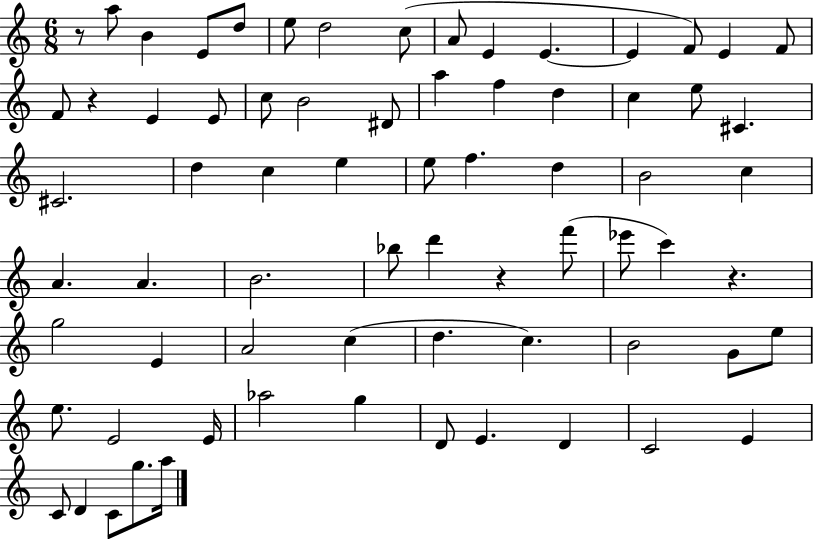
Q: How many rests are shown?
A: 4